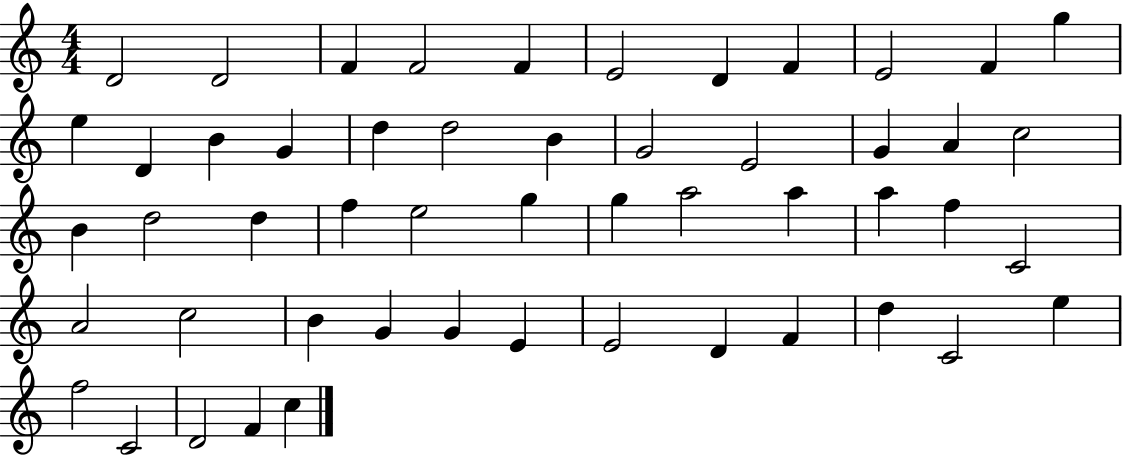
D4/h D4/h F4/q F4/h F4/q E4/h D4/q F4/q E4/h F4/q G5/q E5/q D4/q B4/q G4/q D5/q D5/h B4/q G4/h E4/h G4/q A4/q C5/h B4/q D5/h D5/q F5/q E5/h G5/q G5/q A5/h A5/q A5/q F5/q C4/h A4/h C5/h B4/q G4/q G4/q E4/q E4/h D4/q F4/q D5/q C4/h E5/q F5/h C4/h D4/h F4/q C5/q